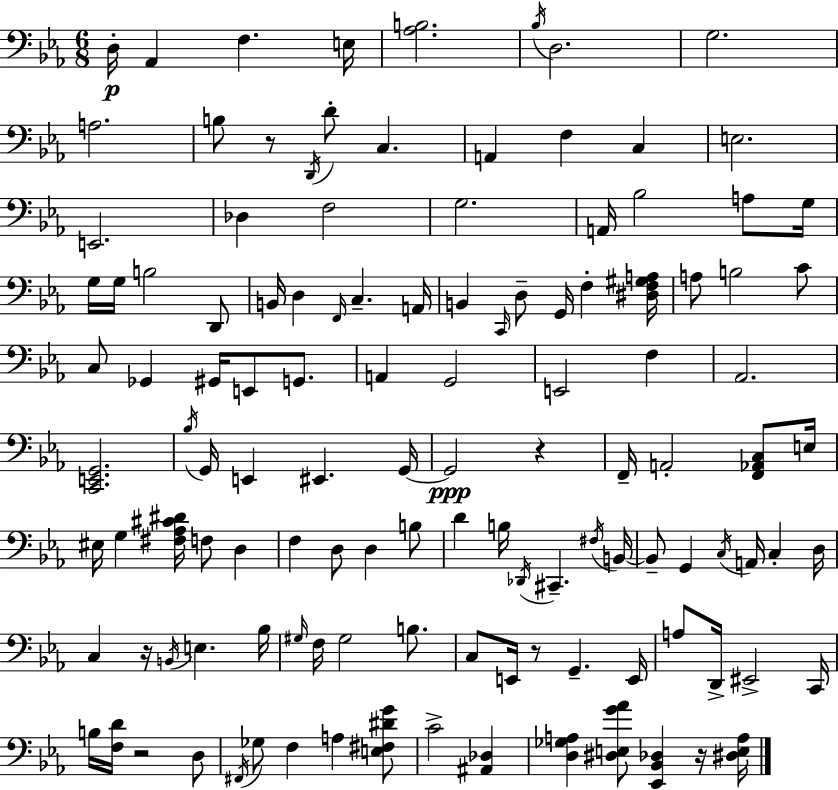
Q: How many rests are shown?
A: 6